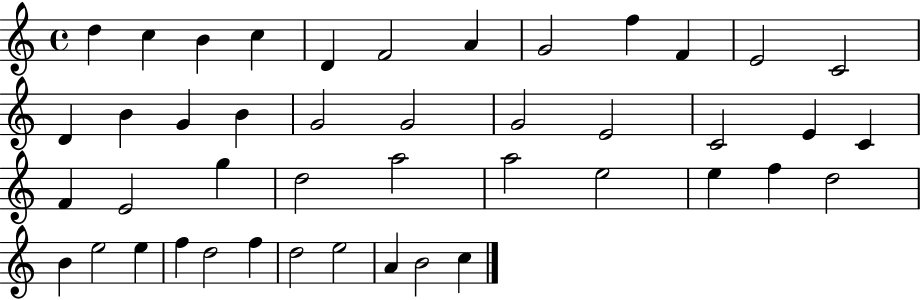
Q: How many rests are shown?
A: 0